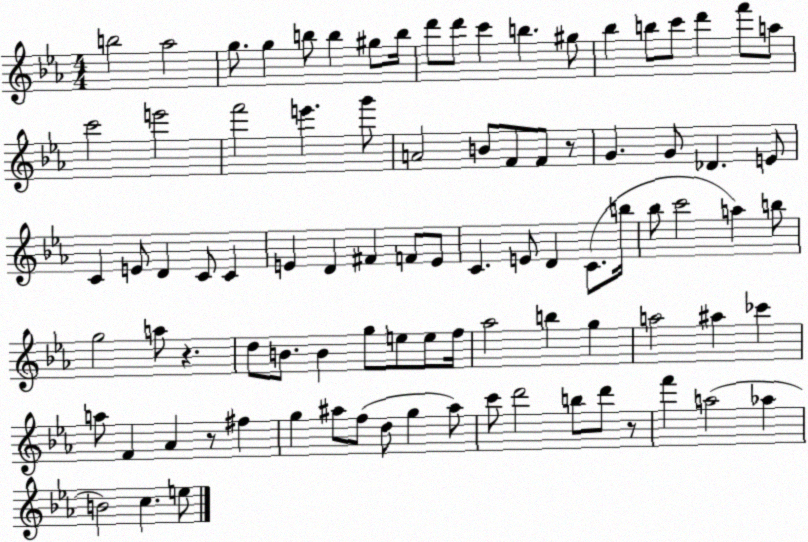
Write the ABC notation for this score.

X:1
T:
M:4/4
L:1/8
K:Eb
=b4 a4 | g3/2 g2 =b =b2 ^g =b/2 | d' d' c'2 =b3 ^g | b2 =b c' d'2 f' =a |
c'4 =e'4 | f'4 =e'3 g' | =A4 =B F F z | G3 G _D3 =E |
C2 =E D2 C C2 | =E2 D2 ^F2 =F =E | C3 =E D2 (C3/2 =b/2 | b c'4 =a2) =b |
g4 =a z3 | d =B3/2 =B2 g =e =e f/2 | a4 =b2 g2 | =a4 ^a2 _c'2 |
=a F2 _A2 z ^f2 | g2 ^a (f d g2 ^a) | c' d'4 =b d' z | f'2 (=a4 _a2 |
=B4) c3 =e |]